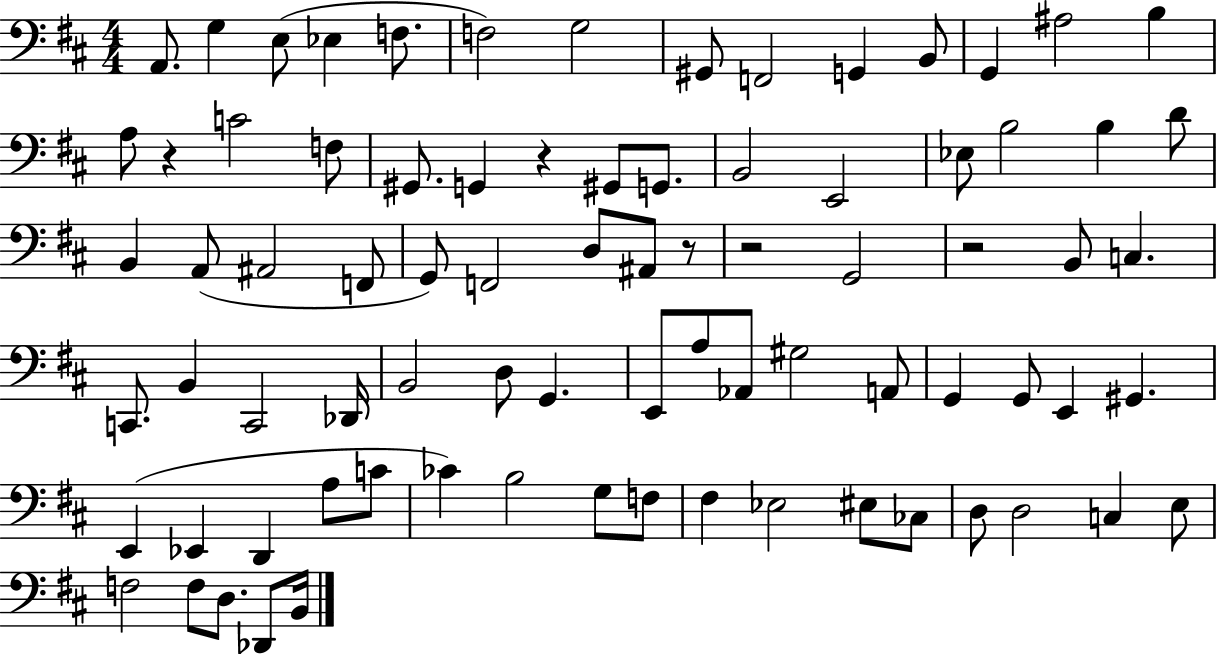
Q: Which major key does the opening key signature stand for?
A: D major